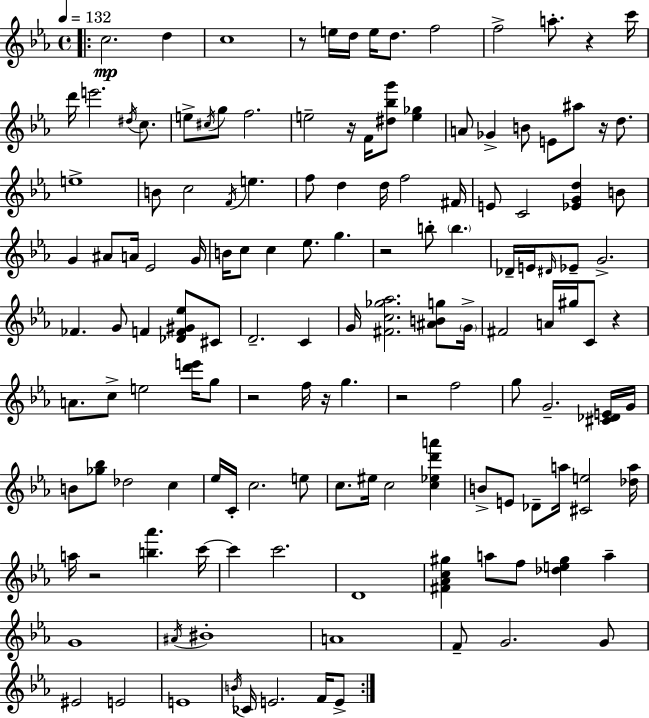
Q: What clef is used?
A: treble